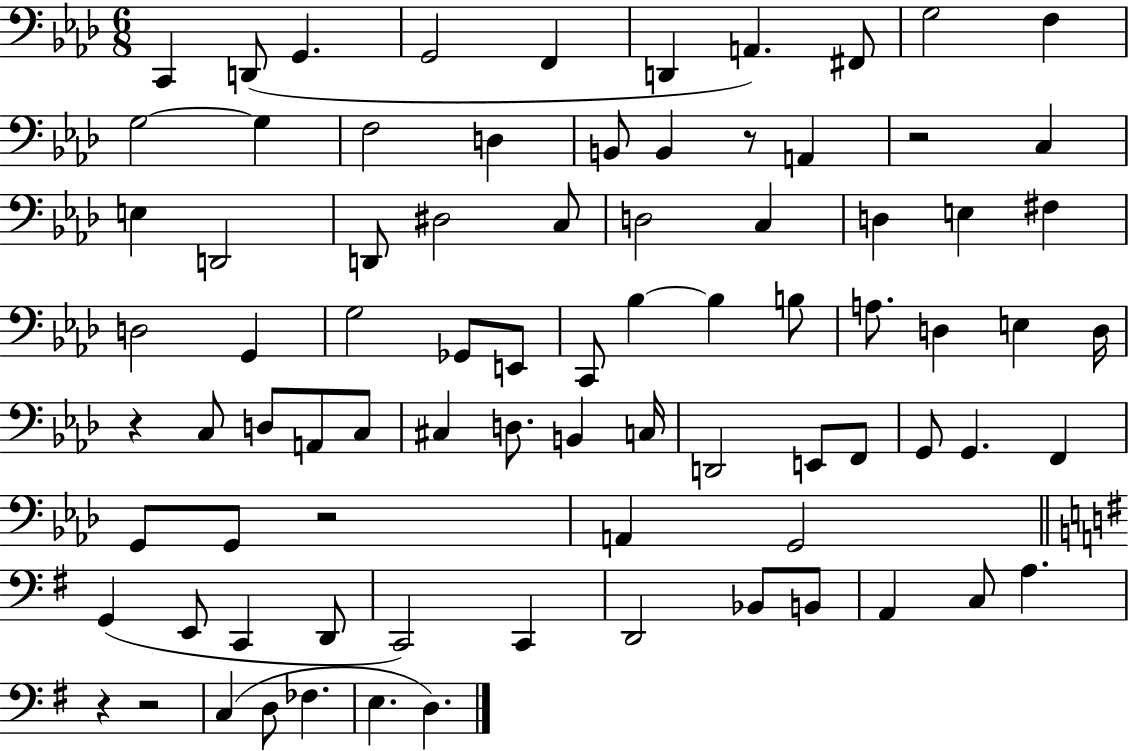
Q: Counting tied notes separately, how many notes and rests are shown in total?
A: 82